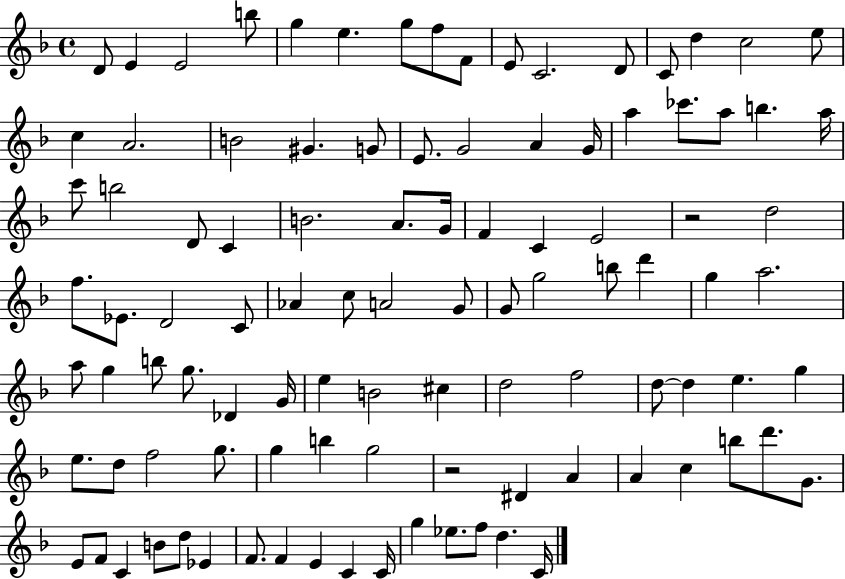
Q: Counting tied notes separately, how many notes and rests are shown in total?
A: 102